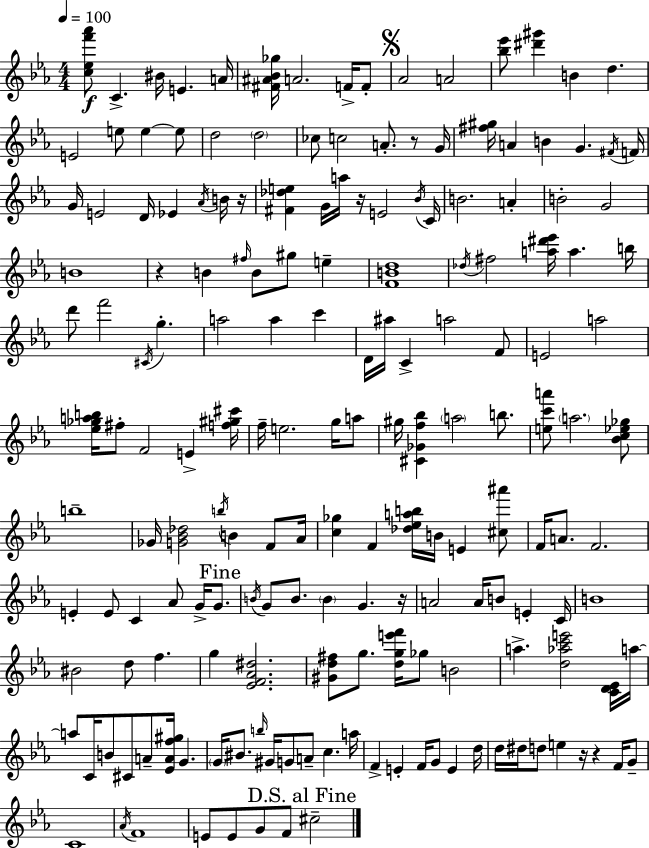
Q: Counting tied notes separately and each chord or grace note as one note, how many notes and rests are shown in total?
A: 178